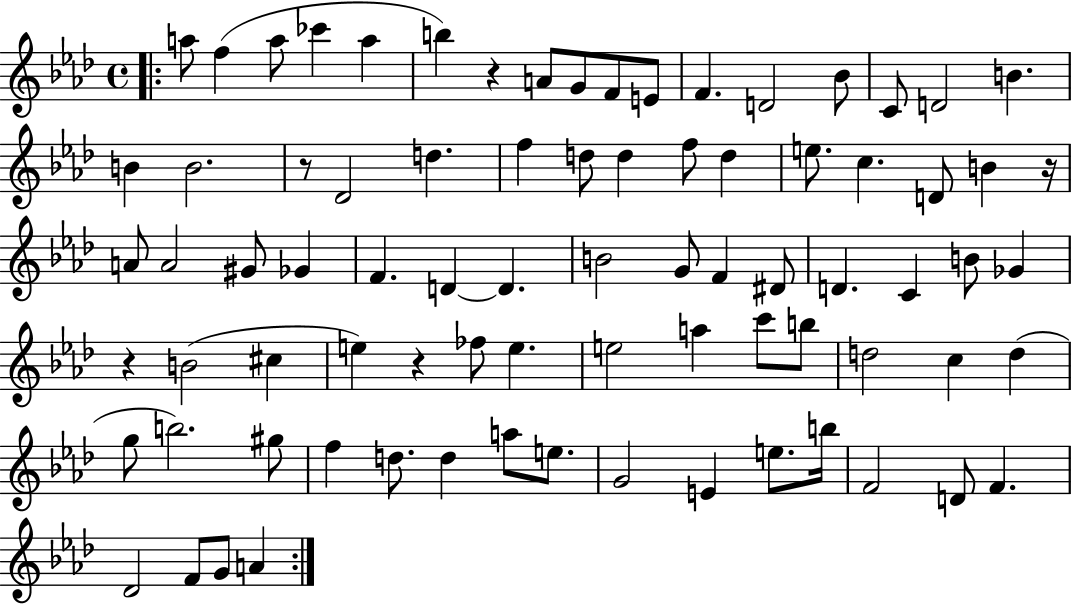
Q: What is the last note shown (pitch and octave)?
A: A4